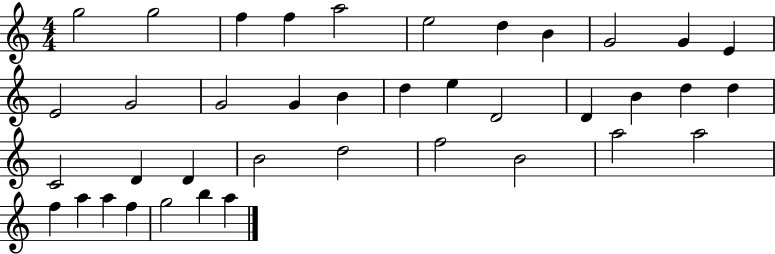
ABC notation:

X:1
T:
M:4/4
L:1/8
K:C
g4 g4 | f2 f2 a4 | e4 d2 B2 | G4 G2 E2 |
E4 G4 | G4 G2 B2 | d2 e2 D4 | D2 B2 d2 d2 |
C4 D2 D2 | B4 d4 | f4 B4 | a4 a4 |
f2 a2 a2 f2 | g4 b2 a2 |]